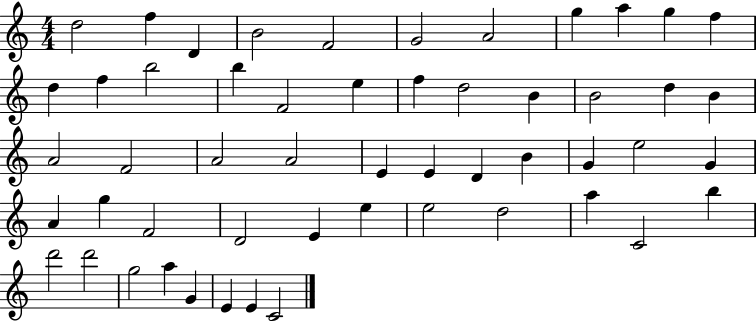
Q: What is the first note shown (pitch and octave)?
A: D5